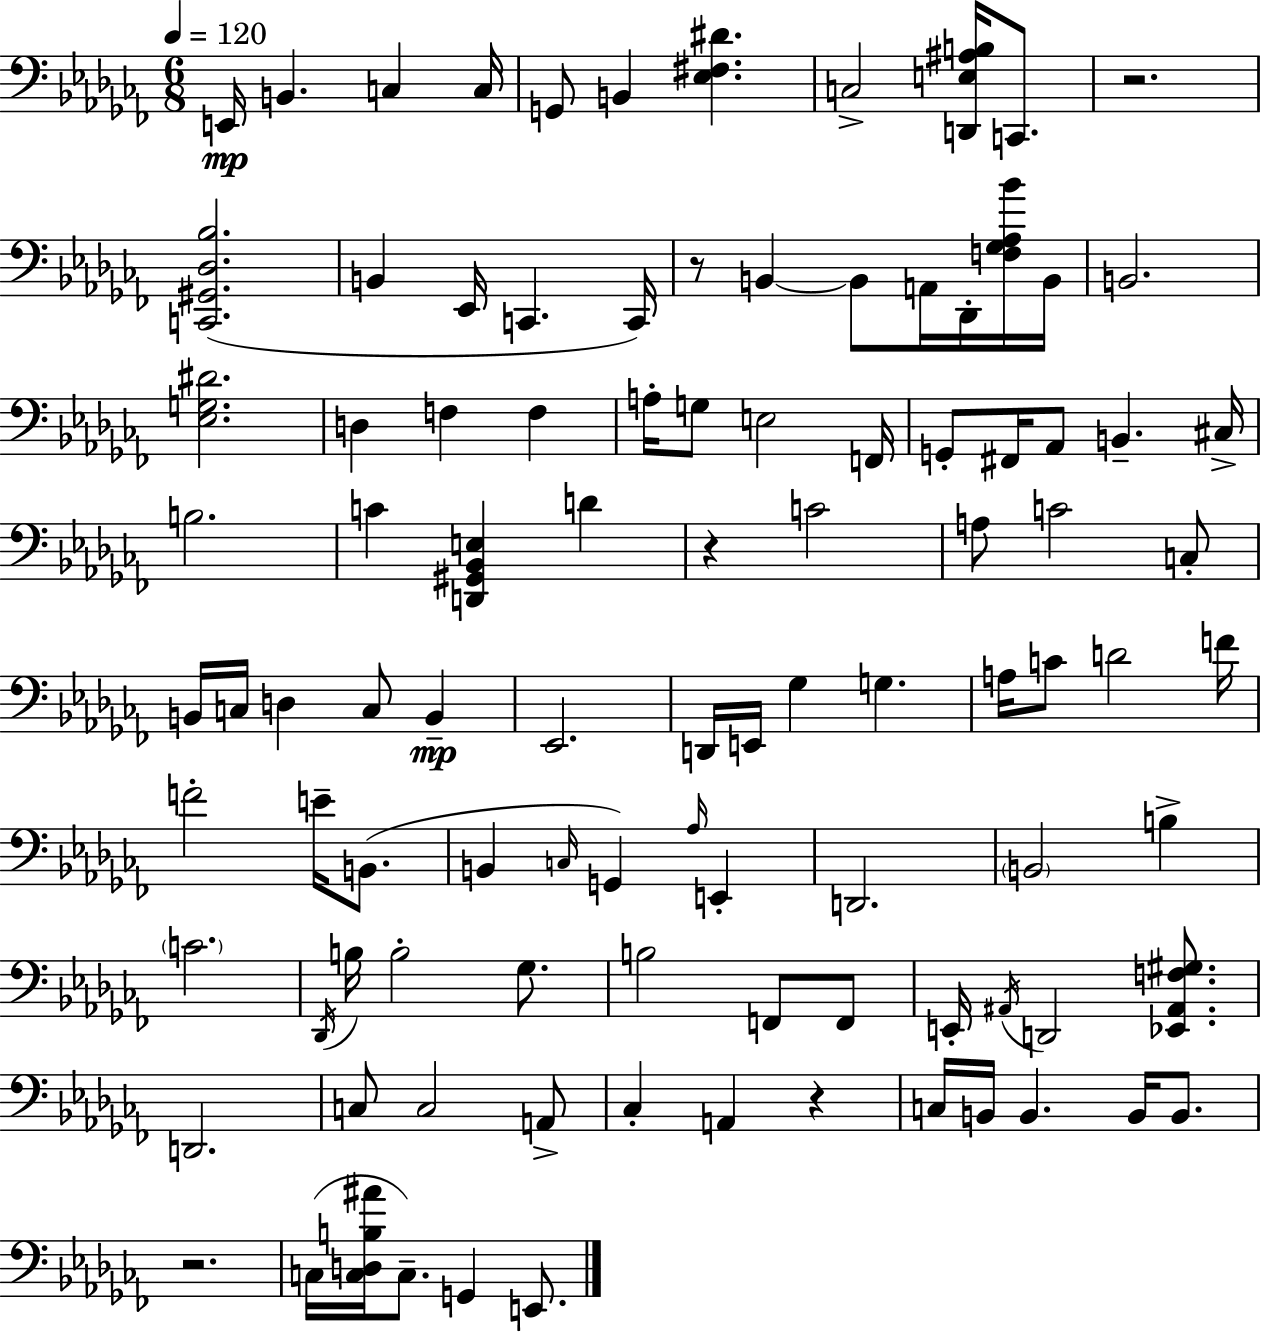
E2/s B2/q. C3/q C3/s G2/e B2/q [Eb3,F#3,D#4]/q. C3/h [D2,E3,A#3,B3]/s C2/e. R/h. [C2,G#2,Db3,Bb3]/h. B2/q Eb2/s C2/q. C2/s R/e B2/q B2/e A2/s Db2/s [F3,Gb3,Ab3,Bb4]/s B2/s B2/h. [Eb3,G3,D#4]/h. D3/q F3/q F3/q A3/s G3/e E3/h F2/s G2/e F#2/s Ab2/e B2/q. C#3/s B3/h. C4/q [D2,G#2,Bb2,E3]/q D4/q R/q C4/h A3/e C4/h C3/e B2/s C3/s D3/q C3/e B2/q Eb2/h. D2/s E2/s Gb3/q G3/q. A3/s C4/e D4/h F4/s F4/h E4/s B2/e. B2/q {C3/s} G2/q {Ab3/s} E2/q D2/h. B2/h B3/q C4/h. {Db2/s} B3/s B3/h Gb3/e. B3/h F2/e F2/e E2/s {A#2/s} D2/h [Eb2,A#2,F3,G#3]/e. D2/h. C3/e C3/h A2/e Cb3/q A2/q R/q C3/s B2/s B2/q. B2/s B2/e. R/h. C3/s [C3,D3,B3,A#4]/s C3/e. G2/q E2/e.